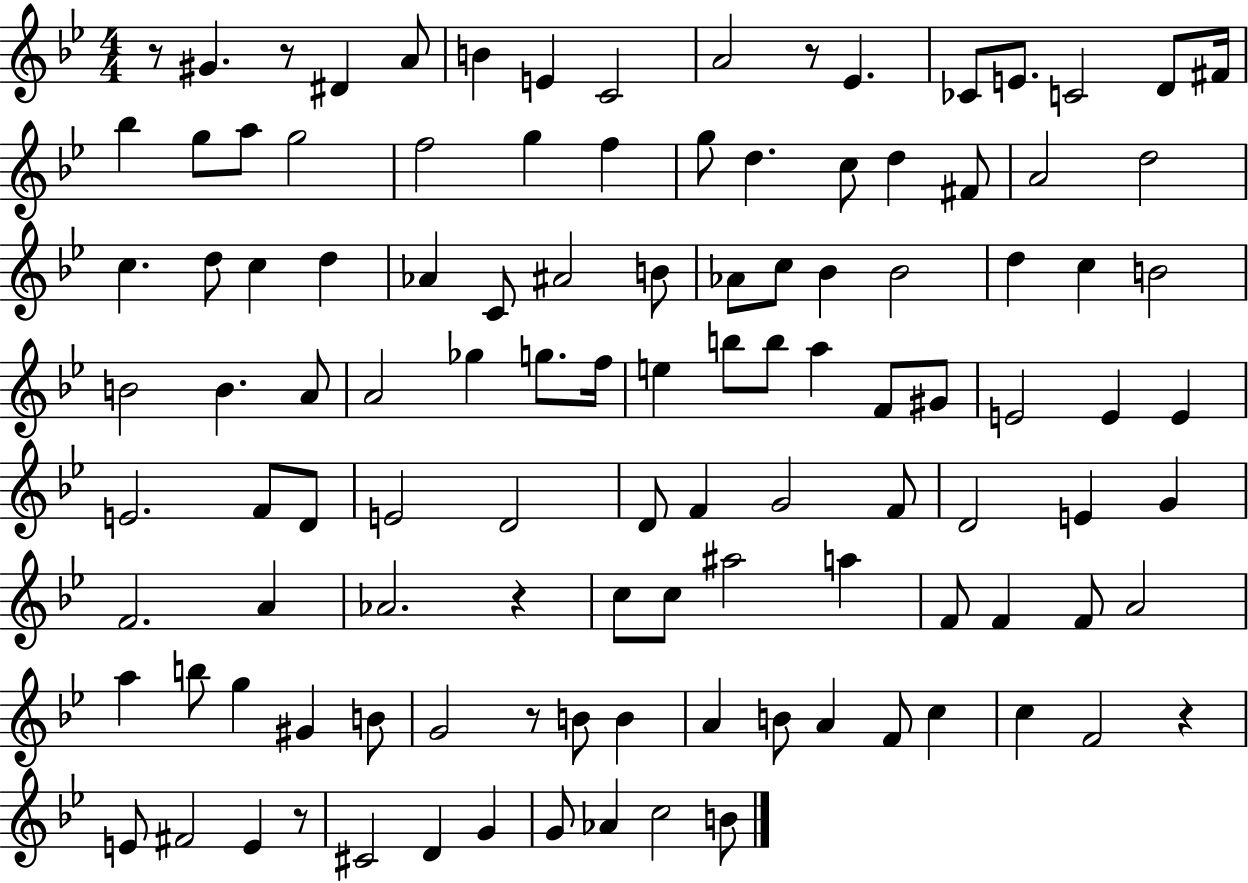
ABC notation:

X:1
T:
M:4/4
L:1/8
K:Bb
z ^G3 z ^D2 A | =B2 =E2 C4 | A4 z E3 | _C =E3/2 =C4 D ^F/2 |
b2 g a g4 | f4 g2 f2 | g d3 c d2 ^F | A4 d4 |
c3 d c2 d2 | _A2 C ^A4 =B | _A c B2 B4 | d2 c2 =B4 |
=B4 =B3 A | A4 _g2 =g3/2 f/2 | =e2 =b =b a2 F ^G | =E4 =E2 =E2 |
=E6 F D | =E4 D4 | D F2 G4 F | D4 =E2 G2 |
F6 A2 | _A6 z2 | c c ^a4 =a2 | F F2 F A4 |
a2 =b g2 ^G2 =B | G4 z =B =B2 | A2 =B A2 F c2 | c2 F4 z2 |
=E ^F4 =E2 z | ^C4 D2 G2 | G _A2 c4 =B |]